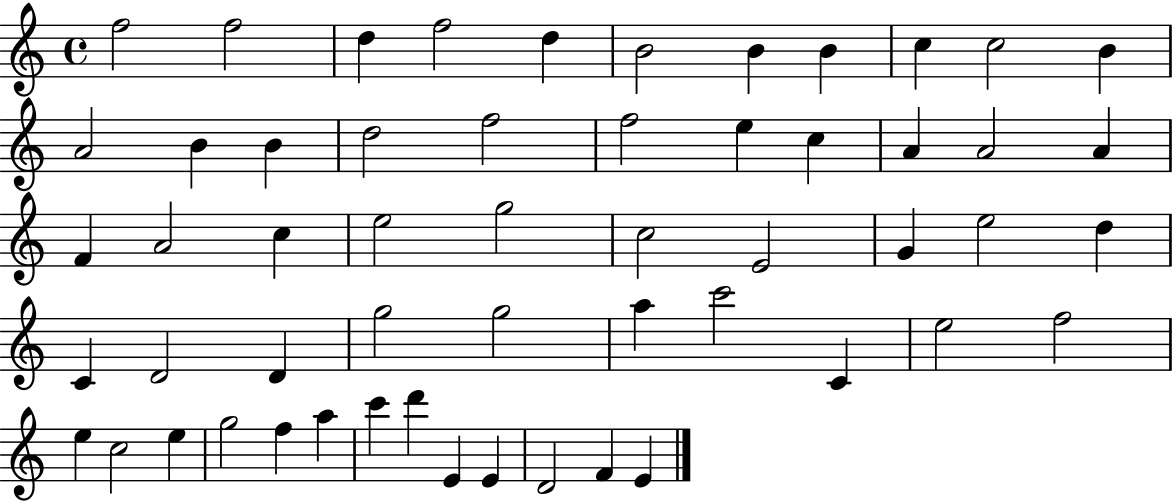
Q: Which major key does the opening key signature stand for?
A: C major